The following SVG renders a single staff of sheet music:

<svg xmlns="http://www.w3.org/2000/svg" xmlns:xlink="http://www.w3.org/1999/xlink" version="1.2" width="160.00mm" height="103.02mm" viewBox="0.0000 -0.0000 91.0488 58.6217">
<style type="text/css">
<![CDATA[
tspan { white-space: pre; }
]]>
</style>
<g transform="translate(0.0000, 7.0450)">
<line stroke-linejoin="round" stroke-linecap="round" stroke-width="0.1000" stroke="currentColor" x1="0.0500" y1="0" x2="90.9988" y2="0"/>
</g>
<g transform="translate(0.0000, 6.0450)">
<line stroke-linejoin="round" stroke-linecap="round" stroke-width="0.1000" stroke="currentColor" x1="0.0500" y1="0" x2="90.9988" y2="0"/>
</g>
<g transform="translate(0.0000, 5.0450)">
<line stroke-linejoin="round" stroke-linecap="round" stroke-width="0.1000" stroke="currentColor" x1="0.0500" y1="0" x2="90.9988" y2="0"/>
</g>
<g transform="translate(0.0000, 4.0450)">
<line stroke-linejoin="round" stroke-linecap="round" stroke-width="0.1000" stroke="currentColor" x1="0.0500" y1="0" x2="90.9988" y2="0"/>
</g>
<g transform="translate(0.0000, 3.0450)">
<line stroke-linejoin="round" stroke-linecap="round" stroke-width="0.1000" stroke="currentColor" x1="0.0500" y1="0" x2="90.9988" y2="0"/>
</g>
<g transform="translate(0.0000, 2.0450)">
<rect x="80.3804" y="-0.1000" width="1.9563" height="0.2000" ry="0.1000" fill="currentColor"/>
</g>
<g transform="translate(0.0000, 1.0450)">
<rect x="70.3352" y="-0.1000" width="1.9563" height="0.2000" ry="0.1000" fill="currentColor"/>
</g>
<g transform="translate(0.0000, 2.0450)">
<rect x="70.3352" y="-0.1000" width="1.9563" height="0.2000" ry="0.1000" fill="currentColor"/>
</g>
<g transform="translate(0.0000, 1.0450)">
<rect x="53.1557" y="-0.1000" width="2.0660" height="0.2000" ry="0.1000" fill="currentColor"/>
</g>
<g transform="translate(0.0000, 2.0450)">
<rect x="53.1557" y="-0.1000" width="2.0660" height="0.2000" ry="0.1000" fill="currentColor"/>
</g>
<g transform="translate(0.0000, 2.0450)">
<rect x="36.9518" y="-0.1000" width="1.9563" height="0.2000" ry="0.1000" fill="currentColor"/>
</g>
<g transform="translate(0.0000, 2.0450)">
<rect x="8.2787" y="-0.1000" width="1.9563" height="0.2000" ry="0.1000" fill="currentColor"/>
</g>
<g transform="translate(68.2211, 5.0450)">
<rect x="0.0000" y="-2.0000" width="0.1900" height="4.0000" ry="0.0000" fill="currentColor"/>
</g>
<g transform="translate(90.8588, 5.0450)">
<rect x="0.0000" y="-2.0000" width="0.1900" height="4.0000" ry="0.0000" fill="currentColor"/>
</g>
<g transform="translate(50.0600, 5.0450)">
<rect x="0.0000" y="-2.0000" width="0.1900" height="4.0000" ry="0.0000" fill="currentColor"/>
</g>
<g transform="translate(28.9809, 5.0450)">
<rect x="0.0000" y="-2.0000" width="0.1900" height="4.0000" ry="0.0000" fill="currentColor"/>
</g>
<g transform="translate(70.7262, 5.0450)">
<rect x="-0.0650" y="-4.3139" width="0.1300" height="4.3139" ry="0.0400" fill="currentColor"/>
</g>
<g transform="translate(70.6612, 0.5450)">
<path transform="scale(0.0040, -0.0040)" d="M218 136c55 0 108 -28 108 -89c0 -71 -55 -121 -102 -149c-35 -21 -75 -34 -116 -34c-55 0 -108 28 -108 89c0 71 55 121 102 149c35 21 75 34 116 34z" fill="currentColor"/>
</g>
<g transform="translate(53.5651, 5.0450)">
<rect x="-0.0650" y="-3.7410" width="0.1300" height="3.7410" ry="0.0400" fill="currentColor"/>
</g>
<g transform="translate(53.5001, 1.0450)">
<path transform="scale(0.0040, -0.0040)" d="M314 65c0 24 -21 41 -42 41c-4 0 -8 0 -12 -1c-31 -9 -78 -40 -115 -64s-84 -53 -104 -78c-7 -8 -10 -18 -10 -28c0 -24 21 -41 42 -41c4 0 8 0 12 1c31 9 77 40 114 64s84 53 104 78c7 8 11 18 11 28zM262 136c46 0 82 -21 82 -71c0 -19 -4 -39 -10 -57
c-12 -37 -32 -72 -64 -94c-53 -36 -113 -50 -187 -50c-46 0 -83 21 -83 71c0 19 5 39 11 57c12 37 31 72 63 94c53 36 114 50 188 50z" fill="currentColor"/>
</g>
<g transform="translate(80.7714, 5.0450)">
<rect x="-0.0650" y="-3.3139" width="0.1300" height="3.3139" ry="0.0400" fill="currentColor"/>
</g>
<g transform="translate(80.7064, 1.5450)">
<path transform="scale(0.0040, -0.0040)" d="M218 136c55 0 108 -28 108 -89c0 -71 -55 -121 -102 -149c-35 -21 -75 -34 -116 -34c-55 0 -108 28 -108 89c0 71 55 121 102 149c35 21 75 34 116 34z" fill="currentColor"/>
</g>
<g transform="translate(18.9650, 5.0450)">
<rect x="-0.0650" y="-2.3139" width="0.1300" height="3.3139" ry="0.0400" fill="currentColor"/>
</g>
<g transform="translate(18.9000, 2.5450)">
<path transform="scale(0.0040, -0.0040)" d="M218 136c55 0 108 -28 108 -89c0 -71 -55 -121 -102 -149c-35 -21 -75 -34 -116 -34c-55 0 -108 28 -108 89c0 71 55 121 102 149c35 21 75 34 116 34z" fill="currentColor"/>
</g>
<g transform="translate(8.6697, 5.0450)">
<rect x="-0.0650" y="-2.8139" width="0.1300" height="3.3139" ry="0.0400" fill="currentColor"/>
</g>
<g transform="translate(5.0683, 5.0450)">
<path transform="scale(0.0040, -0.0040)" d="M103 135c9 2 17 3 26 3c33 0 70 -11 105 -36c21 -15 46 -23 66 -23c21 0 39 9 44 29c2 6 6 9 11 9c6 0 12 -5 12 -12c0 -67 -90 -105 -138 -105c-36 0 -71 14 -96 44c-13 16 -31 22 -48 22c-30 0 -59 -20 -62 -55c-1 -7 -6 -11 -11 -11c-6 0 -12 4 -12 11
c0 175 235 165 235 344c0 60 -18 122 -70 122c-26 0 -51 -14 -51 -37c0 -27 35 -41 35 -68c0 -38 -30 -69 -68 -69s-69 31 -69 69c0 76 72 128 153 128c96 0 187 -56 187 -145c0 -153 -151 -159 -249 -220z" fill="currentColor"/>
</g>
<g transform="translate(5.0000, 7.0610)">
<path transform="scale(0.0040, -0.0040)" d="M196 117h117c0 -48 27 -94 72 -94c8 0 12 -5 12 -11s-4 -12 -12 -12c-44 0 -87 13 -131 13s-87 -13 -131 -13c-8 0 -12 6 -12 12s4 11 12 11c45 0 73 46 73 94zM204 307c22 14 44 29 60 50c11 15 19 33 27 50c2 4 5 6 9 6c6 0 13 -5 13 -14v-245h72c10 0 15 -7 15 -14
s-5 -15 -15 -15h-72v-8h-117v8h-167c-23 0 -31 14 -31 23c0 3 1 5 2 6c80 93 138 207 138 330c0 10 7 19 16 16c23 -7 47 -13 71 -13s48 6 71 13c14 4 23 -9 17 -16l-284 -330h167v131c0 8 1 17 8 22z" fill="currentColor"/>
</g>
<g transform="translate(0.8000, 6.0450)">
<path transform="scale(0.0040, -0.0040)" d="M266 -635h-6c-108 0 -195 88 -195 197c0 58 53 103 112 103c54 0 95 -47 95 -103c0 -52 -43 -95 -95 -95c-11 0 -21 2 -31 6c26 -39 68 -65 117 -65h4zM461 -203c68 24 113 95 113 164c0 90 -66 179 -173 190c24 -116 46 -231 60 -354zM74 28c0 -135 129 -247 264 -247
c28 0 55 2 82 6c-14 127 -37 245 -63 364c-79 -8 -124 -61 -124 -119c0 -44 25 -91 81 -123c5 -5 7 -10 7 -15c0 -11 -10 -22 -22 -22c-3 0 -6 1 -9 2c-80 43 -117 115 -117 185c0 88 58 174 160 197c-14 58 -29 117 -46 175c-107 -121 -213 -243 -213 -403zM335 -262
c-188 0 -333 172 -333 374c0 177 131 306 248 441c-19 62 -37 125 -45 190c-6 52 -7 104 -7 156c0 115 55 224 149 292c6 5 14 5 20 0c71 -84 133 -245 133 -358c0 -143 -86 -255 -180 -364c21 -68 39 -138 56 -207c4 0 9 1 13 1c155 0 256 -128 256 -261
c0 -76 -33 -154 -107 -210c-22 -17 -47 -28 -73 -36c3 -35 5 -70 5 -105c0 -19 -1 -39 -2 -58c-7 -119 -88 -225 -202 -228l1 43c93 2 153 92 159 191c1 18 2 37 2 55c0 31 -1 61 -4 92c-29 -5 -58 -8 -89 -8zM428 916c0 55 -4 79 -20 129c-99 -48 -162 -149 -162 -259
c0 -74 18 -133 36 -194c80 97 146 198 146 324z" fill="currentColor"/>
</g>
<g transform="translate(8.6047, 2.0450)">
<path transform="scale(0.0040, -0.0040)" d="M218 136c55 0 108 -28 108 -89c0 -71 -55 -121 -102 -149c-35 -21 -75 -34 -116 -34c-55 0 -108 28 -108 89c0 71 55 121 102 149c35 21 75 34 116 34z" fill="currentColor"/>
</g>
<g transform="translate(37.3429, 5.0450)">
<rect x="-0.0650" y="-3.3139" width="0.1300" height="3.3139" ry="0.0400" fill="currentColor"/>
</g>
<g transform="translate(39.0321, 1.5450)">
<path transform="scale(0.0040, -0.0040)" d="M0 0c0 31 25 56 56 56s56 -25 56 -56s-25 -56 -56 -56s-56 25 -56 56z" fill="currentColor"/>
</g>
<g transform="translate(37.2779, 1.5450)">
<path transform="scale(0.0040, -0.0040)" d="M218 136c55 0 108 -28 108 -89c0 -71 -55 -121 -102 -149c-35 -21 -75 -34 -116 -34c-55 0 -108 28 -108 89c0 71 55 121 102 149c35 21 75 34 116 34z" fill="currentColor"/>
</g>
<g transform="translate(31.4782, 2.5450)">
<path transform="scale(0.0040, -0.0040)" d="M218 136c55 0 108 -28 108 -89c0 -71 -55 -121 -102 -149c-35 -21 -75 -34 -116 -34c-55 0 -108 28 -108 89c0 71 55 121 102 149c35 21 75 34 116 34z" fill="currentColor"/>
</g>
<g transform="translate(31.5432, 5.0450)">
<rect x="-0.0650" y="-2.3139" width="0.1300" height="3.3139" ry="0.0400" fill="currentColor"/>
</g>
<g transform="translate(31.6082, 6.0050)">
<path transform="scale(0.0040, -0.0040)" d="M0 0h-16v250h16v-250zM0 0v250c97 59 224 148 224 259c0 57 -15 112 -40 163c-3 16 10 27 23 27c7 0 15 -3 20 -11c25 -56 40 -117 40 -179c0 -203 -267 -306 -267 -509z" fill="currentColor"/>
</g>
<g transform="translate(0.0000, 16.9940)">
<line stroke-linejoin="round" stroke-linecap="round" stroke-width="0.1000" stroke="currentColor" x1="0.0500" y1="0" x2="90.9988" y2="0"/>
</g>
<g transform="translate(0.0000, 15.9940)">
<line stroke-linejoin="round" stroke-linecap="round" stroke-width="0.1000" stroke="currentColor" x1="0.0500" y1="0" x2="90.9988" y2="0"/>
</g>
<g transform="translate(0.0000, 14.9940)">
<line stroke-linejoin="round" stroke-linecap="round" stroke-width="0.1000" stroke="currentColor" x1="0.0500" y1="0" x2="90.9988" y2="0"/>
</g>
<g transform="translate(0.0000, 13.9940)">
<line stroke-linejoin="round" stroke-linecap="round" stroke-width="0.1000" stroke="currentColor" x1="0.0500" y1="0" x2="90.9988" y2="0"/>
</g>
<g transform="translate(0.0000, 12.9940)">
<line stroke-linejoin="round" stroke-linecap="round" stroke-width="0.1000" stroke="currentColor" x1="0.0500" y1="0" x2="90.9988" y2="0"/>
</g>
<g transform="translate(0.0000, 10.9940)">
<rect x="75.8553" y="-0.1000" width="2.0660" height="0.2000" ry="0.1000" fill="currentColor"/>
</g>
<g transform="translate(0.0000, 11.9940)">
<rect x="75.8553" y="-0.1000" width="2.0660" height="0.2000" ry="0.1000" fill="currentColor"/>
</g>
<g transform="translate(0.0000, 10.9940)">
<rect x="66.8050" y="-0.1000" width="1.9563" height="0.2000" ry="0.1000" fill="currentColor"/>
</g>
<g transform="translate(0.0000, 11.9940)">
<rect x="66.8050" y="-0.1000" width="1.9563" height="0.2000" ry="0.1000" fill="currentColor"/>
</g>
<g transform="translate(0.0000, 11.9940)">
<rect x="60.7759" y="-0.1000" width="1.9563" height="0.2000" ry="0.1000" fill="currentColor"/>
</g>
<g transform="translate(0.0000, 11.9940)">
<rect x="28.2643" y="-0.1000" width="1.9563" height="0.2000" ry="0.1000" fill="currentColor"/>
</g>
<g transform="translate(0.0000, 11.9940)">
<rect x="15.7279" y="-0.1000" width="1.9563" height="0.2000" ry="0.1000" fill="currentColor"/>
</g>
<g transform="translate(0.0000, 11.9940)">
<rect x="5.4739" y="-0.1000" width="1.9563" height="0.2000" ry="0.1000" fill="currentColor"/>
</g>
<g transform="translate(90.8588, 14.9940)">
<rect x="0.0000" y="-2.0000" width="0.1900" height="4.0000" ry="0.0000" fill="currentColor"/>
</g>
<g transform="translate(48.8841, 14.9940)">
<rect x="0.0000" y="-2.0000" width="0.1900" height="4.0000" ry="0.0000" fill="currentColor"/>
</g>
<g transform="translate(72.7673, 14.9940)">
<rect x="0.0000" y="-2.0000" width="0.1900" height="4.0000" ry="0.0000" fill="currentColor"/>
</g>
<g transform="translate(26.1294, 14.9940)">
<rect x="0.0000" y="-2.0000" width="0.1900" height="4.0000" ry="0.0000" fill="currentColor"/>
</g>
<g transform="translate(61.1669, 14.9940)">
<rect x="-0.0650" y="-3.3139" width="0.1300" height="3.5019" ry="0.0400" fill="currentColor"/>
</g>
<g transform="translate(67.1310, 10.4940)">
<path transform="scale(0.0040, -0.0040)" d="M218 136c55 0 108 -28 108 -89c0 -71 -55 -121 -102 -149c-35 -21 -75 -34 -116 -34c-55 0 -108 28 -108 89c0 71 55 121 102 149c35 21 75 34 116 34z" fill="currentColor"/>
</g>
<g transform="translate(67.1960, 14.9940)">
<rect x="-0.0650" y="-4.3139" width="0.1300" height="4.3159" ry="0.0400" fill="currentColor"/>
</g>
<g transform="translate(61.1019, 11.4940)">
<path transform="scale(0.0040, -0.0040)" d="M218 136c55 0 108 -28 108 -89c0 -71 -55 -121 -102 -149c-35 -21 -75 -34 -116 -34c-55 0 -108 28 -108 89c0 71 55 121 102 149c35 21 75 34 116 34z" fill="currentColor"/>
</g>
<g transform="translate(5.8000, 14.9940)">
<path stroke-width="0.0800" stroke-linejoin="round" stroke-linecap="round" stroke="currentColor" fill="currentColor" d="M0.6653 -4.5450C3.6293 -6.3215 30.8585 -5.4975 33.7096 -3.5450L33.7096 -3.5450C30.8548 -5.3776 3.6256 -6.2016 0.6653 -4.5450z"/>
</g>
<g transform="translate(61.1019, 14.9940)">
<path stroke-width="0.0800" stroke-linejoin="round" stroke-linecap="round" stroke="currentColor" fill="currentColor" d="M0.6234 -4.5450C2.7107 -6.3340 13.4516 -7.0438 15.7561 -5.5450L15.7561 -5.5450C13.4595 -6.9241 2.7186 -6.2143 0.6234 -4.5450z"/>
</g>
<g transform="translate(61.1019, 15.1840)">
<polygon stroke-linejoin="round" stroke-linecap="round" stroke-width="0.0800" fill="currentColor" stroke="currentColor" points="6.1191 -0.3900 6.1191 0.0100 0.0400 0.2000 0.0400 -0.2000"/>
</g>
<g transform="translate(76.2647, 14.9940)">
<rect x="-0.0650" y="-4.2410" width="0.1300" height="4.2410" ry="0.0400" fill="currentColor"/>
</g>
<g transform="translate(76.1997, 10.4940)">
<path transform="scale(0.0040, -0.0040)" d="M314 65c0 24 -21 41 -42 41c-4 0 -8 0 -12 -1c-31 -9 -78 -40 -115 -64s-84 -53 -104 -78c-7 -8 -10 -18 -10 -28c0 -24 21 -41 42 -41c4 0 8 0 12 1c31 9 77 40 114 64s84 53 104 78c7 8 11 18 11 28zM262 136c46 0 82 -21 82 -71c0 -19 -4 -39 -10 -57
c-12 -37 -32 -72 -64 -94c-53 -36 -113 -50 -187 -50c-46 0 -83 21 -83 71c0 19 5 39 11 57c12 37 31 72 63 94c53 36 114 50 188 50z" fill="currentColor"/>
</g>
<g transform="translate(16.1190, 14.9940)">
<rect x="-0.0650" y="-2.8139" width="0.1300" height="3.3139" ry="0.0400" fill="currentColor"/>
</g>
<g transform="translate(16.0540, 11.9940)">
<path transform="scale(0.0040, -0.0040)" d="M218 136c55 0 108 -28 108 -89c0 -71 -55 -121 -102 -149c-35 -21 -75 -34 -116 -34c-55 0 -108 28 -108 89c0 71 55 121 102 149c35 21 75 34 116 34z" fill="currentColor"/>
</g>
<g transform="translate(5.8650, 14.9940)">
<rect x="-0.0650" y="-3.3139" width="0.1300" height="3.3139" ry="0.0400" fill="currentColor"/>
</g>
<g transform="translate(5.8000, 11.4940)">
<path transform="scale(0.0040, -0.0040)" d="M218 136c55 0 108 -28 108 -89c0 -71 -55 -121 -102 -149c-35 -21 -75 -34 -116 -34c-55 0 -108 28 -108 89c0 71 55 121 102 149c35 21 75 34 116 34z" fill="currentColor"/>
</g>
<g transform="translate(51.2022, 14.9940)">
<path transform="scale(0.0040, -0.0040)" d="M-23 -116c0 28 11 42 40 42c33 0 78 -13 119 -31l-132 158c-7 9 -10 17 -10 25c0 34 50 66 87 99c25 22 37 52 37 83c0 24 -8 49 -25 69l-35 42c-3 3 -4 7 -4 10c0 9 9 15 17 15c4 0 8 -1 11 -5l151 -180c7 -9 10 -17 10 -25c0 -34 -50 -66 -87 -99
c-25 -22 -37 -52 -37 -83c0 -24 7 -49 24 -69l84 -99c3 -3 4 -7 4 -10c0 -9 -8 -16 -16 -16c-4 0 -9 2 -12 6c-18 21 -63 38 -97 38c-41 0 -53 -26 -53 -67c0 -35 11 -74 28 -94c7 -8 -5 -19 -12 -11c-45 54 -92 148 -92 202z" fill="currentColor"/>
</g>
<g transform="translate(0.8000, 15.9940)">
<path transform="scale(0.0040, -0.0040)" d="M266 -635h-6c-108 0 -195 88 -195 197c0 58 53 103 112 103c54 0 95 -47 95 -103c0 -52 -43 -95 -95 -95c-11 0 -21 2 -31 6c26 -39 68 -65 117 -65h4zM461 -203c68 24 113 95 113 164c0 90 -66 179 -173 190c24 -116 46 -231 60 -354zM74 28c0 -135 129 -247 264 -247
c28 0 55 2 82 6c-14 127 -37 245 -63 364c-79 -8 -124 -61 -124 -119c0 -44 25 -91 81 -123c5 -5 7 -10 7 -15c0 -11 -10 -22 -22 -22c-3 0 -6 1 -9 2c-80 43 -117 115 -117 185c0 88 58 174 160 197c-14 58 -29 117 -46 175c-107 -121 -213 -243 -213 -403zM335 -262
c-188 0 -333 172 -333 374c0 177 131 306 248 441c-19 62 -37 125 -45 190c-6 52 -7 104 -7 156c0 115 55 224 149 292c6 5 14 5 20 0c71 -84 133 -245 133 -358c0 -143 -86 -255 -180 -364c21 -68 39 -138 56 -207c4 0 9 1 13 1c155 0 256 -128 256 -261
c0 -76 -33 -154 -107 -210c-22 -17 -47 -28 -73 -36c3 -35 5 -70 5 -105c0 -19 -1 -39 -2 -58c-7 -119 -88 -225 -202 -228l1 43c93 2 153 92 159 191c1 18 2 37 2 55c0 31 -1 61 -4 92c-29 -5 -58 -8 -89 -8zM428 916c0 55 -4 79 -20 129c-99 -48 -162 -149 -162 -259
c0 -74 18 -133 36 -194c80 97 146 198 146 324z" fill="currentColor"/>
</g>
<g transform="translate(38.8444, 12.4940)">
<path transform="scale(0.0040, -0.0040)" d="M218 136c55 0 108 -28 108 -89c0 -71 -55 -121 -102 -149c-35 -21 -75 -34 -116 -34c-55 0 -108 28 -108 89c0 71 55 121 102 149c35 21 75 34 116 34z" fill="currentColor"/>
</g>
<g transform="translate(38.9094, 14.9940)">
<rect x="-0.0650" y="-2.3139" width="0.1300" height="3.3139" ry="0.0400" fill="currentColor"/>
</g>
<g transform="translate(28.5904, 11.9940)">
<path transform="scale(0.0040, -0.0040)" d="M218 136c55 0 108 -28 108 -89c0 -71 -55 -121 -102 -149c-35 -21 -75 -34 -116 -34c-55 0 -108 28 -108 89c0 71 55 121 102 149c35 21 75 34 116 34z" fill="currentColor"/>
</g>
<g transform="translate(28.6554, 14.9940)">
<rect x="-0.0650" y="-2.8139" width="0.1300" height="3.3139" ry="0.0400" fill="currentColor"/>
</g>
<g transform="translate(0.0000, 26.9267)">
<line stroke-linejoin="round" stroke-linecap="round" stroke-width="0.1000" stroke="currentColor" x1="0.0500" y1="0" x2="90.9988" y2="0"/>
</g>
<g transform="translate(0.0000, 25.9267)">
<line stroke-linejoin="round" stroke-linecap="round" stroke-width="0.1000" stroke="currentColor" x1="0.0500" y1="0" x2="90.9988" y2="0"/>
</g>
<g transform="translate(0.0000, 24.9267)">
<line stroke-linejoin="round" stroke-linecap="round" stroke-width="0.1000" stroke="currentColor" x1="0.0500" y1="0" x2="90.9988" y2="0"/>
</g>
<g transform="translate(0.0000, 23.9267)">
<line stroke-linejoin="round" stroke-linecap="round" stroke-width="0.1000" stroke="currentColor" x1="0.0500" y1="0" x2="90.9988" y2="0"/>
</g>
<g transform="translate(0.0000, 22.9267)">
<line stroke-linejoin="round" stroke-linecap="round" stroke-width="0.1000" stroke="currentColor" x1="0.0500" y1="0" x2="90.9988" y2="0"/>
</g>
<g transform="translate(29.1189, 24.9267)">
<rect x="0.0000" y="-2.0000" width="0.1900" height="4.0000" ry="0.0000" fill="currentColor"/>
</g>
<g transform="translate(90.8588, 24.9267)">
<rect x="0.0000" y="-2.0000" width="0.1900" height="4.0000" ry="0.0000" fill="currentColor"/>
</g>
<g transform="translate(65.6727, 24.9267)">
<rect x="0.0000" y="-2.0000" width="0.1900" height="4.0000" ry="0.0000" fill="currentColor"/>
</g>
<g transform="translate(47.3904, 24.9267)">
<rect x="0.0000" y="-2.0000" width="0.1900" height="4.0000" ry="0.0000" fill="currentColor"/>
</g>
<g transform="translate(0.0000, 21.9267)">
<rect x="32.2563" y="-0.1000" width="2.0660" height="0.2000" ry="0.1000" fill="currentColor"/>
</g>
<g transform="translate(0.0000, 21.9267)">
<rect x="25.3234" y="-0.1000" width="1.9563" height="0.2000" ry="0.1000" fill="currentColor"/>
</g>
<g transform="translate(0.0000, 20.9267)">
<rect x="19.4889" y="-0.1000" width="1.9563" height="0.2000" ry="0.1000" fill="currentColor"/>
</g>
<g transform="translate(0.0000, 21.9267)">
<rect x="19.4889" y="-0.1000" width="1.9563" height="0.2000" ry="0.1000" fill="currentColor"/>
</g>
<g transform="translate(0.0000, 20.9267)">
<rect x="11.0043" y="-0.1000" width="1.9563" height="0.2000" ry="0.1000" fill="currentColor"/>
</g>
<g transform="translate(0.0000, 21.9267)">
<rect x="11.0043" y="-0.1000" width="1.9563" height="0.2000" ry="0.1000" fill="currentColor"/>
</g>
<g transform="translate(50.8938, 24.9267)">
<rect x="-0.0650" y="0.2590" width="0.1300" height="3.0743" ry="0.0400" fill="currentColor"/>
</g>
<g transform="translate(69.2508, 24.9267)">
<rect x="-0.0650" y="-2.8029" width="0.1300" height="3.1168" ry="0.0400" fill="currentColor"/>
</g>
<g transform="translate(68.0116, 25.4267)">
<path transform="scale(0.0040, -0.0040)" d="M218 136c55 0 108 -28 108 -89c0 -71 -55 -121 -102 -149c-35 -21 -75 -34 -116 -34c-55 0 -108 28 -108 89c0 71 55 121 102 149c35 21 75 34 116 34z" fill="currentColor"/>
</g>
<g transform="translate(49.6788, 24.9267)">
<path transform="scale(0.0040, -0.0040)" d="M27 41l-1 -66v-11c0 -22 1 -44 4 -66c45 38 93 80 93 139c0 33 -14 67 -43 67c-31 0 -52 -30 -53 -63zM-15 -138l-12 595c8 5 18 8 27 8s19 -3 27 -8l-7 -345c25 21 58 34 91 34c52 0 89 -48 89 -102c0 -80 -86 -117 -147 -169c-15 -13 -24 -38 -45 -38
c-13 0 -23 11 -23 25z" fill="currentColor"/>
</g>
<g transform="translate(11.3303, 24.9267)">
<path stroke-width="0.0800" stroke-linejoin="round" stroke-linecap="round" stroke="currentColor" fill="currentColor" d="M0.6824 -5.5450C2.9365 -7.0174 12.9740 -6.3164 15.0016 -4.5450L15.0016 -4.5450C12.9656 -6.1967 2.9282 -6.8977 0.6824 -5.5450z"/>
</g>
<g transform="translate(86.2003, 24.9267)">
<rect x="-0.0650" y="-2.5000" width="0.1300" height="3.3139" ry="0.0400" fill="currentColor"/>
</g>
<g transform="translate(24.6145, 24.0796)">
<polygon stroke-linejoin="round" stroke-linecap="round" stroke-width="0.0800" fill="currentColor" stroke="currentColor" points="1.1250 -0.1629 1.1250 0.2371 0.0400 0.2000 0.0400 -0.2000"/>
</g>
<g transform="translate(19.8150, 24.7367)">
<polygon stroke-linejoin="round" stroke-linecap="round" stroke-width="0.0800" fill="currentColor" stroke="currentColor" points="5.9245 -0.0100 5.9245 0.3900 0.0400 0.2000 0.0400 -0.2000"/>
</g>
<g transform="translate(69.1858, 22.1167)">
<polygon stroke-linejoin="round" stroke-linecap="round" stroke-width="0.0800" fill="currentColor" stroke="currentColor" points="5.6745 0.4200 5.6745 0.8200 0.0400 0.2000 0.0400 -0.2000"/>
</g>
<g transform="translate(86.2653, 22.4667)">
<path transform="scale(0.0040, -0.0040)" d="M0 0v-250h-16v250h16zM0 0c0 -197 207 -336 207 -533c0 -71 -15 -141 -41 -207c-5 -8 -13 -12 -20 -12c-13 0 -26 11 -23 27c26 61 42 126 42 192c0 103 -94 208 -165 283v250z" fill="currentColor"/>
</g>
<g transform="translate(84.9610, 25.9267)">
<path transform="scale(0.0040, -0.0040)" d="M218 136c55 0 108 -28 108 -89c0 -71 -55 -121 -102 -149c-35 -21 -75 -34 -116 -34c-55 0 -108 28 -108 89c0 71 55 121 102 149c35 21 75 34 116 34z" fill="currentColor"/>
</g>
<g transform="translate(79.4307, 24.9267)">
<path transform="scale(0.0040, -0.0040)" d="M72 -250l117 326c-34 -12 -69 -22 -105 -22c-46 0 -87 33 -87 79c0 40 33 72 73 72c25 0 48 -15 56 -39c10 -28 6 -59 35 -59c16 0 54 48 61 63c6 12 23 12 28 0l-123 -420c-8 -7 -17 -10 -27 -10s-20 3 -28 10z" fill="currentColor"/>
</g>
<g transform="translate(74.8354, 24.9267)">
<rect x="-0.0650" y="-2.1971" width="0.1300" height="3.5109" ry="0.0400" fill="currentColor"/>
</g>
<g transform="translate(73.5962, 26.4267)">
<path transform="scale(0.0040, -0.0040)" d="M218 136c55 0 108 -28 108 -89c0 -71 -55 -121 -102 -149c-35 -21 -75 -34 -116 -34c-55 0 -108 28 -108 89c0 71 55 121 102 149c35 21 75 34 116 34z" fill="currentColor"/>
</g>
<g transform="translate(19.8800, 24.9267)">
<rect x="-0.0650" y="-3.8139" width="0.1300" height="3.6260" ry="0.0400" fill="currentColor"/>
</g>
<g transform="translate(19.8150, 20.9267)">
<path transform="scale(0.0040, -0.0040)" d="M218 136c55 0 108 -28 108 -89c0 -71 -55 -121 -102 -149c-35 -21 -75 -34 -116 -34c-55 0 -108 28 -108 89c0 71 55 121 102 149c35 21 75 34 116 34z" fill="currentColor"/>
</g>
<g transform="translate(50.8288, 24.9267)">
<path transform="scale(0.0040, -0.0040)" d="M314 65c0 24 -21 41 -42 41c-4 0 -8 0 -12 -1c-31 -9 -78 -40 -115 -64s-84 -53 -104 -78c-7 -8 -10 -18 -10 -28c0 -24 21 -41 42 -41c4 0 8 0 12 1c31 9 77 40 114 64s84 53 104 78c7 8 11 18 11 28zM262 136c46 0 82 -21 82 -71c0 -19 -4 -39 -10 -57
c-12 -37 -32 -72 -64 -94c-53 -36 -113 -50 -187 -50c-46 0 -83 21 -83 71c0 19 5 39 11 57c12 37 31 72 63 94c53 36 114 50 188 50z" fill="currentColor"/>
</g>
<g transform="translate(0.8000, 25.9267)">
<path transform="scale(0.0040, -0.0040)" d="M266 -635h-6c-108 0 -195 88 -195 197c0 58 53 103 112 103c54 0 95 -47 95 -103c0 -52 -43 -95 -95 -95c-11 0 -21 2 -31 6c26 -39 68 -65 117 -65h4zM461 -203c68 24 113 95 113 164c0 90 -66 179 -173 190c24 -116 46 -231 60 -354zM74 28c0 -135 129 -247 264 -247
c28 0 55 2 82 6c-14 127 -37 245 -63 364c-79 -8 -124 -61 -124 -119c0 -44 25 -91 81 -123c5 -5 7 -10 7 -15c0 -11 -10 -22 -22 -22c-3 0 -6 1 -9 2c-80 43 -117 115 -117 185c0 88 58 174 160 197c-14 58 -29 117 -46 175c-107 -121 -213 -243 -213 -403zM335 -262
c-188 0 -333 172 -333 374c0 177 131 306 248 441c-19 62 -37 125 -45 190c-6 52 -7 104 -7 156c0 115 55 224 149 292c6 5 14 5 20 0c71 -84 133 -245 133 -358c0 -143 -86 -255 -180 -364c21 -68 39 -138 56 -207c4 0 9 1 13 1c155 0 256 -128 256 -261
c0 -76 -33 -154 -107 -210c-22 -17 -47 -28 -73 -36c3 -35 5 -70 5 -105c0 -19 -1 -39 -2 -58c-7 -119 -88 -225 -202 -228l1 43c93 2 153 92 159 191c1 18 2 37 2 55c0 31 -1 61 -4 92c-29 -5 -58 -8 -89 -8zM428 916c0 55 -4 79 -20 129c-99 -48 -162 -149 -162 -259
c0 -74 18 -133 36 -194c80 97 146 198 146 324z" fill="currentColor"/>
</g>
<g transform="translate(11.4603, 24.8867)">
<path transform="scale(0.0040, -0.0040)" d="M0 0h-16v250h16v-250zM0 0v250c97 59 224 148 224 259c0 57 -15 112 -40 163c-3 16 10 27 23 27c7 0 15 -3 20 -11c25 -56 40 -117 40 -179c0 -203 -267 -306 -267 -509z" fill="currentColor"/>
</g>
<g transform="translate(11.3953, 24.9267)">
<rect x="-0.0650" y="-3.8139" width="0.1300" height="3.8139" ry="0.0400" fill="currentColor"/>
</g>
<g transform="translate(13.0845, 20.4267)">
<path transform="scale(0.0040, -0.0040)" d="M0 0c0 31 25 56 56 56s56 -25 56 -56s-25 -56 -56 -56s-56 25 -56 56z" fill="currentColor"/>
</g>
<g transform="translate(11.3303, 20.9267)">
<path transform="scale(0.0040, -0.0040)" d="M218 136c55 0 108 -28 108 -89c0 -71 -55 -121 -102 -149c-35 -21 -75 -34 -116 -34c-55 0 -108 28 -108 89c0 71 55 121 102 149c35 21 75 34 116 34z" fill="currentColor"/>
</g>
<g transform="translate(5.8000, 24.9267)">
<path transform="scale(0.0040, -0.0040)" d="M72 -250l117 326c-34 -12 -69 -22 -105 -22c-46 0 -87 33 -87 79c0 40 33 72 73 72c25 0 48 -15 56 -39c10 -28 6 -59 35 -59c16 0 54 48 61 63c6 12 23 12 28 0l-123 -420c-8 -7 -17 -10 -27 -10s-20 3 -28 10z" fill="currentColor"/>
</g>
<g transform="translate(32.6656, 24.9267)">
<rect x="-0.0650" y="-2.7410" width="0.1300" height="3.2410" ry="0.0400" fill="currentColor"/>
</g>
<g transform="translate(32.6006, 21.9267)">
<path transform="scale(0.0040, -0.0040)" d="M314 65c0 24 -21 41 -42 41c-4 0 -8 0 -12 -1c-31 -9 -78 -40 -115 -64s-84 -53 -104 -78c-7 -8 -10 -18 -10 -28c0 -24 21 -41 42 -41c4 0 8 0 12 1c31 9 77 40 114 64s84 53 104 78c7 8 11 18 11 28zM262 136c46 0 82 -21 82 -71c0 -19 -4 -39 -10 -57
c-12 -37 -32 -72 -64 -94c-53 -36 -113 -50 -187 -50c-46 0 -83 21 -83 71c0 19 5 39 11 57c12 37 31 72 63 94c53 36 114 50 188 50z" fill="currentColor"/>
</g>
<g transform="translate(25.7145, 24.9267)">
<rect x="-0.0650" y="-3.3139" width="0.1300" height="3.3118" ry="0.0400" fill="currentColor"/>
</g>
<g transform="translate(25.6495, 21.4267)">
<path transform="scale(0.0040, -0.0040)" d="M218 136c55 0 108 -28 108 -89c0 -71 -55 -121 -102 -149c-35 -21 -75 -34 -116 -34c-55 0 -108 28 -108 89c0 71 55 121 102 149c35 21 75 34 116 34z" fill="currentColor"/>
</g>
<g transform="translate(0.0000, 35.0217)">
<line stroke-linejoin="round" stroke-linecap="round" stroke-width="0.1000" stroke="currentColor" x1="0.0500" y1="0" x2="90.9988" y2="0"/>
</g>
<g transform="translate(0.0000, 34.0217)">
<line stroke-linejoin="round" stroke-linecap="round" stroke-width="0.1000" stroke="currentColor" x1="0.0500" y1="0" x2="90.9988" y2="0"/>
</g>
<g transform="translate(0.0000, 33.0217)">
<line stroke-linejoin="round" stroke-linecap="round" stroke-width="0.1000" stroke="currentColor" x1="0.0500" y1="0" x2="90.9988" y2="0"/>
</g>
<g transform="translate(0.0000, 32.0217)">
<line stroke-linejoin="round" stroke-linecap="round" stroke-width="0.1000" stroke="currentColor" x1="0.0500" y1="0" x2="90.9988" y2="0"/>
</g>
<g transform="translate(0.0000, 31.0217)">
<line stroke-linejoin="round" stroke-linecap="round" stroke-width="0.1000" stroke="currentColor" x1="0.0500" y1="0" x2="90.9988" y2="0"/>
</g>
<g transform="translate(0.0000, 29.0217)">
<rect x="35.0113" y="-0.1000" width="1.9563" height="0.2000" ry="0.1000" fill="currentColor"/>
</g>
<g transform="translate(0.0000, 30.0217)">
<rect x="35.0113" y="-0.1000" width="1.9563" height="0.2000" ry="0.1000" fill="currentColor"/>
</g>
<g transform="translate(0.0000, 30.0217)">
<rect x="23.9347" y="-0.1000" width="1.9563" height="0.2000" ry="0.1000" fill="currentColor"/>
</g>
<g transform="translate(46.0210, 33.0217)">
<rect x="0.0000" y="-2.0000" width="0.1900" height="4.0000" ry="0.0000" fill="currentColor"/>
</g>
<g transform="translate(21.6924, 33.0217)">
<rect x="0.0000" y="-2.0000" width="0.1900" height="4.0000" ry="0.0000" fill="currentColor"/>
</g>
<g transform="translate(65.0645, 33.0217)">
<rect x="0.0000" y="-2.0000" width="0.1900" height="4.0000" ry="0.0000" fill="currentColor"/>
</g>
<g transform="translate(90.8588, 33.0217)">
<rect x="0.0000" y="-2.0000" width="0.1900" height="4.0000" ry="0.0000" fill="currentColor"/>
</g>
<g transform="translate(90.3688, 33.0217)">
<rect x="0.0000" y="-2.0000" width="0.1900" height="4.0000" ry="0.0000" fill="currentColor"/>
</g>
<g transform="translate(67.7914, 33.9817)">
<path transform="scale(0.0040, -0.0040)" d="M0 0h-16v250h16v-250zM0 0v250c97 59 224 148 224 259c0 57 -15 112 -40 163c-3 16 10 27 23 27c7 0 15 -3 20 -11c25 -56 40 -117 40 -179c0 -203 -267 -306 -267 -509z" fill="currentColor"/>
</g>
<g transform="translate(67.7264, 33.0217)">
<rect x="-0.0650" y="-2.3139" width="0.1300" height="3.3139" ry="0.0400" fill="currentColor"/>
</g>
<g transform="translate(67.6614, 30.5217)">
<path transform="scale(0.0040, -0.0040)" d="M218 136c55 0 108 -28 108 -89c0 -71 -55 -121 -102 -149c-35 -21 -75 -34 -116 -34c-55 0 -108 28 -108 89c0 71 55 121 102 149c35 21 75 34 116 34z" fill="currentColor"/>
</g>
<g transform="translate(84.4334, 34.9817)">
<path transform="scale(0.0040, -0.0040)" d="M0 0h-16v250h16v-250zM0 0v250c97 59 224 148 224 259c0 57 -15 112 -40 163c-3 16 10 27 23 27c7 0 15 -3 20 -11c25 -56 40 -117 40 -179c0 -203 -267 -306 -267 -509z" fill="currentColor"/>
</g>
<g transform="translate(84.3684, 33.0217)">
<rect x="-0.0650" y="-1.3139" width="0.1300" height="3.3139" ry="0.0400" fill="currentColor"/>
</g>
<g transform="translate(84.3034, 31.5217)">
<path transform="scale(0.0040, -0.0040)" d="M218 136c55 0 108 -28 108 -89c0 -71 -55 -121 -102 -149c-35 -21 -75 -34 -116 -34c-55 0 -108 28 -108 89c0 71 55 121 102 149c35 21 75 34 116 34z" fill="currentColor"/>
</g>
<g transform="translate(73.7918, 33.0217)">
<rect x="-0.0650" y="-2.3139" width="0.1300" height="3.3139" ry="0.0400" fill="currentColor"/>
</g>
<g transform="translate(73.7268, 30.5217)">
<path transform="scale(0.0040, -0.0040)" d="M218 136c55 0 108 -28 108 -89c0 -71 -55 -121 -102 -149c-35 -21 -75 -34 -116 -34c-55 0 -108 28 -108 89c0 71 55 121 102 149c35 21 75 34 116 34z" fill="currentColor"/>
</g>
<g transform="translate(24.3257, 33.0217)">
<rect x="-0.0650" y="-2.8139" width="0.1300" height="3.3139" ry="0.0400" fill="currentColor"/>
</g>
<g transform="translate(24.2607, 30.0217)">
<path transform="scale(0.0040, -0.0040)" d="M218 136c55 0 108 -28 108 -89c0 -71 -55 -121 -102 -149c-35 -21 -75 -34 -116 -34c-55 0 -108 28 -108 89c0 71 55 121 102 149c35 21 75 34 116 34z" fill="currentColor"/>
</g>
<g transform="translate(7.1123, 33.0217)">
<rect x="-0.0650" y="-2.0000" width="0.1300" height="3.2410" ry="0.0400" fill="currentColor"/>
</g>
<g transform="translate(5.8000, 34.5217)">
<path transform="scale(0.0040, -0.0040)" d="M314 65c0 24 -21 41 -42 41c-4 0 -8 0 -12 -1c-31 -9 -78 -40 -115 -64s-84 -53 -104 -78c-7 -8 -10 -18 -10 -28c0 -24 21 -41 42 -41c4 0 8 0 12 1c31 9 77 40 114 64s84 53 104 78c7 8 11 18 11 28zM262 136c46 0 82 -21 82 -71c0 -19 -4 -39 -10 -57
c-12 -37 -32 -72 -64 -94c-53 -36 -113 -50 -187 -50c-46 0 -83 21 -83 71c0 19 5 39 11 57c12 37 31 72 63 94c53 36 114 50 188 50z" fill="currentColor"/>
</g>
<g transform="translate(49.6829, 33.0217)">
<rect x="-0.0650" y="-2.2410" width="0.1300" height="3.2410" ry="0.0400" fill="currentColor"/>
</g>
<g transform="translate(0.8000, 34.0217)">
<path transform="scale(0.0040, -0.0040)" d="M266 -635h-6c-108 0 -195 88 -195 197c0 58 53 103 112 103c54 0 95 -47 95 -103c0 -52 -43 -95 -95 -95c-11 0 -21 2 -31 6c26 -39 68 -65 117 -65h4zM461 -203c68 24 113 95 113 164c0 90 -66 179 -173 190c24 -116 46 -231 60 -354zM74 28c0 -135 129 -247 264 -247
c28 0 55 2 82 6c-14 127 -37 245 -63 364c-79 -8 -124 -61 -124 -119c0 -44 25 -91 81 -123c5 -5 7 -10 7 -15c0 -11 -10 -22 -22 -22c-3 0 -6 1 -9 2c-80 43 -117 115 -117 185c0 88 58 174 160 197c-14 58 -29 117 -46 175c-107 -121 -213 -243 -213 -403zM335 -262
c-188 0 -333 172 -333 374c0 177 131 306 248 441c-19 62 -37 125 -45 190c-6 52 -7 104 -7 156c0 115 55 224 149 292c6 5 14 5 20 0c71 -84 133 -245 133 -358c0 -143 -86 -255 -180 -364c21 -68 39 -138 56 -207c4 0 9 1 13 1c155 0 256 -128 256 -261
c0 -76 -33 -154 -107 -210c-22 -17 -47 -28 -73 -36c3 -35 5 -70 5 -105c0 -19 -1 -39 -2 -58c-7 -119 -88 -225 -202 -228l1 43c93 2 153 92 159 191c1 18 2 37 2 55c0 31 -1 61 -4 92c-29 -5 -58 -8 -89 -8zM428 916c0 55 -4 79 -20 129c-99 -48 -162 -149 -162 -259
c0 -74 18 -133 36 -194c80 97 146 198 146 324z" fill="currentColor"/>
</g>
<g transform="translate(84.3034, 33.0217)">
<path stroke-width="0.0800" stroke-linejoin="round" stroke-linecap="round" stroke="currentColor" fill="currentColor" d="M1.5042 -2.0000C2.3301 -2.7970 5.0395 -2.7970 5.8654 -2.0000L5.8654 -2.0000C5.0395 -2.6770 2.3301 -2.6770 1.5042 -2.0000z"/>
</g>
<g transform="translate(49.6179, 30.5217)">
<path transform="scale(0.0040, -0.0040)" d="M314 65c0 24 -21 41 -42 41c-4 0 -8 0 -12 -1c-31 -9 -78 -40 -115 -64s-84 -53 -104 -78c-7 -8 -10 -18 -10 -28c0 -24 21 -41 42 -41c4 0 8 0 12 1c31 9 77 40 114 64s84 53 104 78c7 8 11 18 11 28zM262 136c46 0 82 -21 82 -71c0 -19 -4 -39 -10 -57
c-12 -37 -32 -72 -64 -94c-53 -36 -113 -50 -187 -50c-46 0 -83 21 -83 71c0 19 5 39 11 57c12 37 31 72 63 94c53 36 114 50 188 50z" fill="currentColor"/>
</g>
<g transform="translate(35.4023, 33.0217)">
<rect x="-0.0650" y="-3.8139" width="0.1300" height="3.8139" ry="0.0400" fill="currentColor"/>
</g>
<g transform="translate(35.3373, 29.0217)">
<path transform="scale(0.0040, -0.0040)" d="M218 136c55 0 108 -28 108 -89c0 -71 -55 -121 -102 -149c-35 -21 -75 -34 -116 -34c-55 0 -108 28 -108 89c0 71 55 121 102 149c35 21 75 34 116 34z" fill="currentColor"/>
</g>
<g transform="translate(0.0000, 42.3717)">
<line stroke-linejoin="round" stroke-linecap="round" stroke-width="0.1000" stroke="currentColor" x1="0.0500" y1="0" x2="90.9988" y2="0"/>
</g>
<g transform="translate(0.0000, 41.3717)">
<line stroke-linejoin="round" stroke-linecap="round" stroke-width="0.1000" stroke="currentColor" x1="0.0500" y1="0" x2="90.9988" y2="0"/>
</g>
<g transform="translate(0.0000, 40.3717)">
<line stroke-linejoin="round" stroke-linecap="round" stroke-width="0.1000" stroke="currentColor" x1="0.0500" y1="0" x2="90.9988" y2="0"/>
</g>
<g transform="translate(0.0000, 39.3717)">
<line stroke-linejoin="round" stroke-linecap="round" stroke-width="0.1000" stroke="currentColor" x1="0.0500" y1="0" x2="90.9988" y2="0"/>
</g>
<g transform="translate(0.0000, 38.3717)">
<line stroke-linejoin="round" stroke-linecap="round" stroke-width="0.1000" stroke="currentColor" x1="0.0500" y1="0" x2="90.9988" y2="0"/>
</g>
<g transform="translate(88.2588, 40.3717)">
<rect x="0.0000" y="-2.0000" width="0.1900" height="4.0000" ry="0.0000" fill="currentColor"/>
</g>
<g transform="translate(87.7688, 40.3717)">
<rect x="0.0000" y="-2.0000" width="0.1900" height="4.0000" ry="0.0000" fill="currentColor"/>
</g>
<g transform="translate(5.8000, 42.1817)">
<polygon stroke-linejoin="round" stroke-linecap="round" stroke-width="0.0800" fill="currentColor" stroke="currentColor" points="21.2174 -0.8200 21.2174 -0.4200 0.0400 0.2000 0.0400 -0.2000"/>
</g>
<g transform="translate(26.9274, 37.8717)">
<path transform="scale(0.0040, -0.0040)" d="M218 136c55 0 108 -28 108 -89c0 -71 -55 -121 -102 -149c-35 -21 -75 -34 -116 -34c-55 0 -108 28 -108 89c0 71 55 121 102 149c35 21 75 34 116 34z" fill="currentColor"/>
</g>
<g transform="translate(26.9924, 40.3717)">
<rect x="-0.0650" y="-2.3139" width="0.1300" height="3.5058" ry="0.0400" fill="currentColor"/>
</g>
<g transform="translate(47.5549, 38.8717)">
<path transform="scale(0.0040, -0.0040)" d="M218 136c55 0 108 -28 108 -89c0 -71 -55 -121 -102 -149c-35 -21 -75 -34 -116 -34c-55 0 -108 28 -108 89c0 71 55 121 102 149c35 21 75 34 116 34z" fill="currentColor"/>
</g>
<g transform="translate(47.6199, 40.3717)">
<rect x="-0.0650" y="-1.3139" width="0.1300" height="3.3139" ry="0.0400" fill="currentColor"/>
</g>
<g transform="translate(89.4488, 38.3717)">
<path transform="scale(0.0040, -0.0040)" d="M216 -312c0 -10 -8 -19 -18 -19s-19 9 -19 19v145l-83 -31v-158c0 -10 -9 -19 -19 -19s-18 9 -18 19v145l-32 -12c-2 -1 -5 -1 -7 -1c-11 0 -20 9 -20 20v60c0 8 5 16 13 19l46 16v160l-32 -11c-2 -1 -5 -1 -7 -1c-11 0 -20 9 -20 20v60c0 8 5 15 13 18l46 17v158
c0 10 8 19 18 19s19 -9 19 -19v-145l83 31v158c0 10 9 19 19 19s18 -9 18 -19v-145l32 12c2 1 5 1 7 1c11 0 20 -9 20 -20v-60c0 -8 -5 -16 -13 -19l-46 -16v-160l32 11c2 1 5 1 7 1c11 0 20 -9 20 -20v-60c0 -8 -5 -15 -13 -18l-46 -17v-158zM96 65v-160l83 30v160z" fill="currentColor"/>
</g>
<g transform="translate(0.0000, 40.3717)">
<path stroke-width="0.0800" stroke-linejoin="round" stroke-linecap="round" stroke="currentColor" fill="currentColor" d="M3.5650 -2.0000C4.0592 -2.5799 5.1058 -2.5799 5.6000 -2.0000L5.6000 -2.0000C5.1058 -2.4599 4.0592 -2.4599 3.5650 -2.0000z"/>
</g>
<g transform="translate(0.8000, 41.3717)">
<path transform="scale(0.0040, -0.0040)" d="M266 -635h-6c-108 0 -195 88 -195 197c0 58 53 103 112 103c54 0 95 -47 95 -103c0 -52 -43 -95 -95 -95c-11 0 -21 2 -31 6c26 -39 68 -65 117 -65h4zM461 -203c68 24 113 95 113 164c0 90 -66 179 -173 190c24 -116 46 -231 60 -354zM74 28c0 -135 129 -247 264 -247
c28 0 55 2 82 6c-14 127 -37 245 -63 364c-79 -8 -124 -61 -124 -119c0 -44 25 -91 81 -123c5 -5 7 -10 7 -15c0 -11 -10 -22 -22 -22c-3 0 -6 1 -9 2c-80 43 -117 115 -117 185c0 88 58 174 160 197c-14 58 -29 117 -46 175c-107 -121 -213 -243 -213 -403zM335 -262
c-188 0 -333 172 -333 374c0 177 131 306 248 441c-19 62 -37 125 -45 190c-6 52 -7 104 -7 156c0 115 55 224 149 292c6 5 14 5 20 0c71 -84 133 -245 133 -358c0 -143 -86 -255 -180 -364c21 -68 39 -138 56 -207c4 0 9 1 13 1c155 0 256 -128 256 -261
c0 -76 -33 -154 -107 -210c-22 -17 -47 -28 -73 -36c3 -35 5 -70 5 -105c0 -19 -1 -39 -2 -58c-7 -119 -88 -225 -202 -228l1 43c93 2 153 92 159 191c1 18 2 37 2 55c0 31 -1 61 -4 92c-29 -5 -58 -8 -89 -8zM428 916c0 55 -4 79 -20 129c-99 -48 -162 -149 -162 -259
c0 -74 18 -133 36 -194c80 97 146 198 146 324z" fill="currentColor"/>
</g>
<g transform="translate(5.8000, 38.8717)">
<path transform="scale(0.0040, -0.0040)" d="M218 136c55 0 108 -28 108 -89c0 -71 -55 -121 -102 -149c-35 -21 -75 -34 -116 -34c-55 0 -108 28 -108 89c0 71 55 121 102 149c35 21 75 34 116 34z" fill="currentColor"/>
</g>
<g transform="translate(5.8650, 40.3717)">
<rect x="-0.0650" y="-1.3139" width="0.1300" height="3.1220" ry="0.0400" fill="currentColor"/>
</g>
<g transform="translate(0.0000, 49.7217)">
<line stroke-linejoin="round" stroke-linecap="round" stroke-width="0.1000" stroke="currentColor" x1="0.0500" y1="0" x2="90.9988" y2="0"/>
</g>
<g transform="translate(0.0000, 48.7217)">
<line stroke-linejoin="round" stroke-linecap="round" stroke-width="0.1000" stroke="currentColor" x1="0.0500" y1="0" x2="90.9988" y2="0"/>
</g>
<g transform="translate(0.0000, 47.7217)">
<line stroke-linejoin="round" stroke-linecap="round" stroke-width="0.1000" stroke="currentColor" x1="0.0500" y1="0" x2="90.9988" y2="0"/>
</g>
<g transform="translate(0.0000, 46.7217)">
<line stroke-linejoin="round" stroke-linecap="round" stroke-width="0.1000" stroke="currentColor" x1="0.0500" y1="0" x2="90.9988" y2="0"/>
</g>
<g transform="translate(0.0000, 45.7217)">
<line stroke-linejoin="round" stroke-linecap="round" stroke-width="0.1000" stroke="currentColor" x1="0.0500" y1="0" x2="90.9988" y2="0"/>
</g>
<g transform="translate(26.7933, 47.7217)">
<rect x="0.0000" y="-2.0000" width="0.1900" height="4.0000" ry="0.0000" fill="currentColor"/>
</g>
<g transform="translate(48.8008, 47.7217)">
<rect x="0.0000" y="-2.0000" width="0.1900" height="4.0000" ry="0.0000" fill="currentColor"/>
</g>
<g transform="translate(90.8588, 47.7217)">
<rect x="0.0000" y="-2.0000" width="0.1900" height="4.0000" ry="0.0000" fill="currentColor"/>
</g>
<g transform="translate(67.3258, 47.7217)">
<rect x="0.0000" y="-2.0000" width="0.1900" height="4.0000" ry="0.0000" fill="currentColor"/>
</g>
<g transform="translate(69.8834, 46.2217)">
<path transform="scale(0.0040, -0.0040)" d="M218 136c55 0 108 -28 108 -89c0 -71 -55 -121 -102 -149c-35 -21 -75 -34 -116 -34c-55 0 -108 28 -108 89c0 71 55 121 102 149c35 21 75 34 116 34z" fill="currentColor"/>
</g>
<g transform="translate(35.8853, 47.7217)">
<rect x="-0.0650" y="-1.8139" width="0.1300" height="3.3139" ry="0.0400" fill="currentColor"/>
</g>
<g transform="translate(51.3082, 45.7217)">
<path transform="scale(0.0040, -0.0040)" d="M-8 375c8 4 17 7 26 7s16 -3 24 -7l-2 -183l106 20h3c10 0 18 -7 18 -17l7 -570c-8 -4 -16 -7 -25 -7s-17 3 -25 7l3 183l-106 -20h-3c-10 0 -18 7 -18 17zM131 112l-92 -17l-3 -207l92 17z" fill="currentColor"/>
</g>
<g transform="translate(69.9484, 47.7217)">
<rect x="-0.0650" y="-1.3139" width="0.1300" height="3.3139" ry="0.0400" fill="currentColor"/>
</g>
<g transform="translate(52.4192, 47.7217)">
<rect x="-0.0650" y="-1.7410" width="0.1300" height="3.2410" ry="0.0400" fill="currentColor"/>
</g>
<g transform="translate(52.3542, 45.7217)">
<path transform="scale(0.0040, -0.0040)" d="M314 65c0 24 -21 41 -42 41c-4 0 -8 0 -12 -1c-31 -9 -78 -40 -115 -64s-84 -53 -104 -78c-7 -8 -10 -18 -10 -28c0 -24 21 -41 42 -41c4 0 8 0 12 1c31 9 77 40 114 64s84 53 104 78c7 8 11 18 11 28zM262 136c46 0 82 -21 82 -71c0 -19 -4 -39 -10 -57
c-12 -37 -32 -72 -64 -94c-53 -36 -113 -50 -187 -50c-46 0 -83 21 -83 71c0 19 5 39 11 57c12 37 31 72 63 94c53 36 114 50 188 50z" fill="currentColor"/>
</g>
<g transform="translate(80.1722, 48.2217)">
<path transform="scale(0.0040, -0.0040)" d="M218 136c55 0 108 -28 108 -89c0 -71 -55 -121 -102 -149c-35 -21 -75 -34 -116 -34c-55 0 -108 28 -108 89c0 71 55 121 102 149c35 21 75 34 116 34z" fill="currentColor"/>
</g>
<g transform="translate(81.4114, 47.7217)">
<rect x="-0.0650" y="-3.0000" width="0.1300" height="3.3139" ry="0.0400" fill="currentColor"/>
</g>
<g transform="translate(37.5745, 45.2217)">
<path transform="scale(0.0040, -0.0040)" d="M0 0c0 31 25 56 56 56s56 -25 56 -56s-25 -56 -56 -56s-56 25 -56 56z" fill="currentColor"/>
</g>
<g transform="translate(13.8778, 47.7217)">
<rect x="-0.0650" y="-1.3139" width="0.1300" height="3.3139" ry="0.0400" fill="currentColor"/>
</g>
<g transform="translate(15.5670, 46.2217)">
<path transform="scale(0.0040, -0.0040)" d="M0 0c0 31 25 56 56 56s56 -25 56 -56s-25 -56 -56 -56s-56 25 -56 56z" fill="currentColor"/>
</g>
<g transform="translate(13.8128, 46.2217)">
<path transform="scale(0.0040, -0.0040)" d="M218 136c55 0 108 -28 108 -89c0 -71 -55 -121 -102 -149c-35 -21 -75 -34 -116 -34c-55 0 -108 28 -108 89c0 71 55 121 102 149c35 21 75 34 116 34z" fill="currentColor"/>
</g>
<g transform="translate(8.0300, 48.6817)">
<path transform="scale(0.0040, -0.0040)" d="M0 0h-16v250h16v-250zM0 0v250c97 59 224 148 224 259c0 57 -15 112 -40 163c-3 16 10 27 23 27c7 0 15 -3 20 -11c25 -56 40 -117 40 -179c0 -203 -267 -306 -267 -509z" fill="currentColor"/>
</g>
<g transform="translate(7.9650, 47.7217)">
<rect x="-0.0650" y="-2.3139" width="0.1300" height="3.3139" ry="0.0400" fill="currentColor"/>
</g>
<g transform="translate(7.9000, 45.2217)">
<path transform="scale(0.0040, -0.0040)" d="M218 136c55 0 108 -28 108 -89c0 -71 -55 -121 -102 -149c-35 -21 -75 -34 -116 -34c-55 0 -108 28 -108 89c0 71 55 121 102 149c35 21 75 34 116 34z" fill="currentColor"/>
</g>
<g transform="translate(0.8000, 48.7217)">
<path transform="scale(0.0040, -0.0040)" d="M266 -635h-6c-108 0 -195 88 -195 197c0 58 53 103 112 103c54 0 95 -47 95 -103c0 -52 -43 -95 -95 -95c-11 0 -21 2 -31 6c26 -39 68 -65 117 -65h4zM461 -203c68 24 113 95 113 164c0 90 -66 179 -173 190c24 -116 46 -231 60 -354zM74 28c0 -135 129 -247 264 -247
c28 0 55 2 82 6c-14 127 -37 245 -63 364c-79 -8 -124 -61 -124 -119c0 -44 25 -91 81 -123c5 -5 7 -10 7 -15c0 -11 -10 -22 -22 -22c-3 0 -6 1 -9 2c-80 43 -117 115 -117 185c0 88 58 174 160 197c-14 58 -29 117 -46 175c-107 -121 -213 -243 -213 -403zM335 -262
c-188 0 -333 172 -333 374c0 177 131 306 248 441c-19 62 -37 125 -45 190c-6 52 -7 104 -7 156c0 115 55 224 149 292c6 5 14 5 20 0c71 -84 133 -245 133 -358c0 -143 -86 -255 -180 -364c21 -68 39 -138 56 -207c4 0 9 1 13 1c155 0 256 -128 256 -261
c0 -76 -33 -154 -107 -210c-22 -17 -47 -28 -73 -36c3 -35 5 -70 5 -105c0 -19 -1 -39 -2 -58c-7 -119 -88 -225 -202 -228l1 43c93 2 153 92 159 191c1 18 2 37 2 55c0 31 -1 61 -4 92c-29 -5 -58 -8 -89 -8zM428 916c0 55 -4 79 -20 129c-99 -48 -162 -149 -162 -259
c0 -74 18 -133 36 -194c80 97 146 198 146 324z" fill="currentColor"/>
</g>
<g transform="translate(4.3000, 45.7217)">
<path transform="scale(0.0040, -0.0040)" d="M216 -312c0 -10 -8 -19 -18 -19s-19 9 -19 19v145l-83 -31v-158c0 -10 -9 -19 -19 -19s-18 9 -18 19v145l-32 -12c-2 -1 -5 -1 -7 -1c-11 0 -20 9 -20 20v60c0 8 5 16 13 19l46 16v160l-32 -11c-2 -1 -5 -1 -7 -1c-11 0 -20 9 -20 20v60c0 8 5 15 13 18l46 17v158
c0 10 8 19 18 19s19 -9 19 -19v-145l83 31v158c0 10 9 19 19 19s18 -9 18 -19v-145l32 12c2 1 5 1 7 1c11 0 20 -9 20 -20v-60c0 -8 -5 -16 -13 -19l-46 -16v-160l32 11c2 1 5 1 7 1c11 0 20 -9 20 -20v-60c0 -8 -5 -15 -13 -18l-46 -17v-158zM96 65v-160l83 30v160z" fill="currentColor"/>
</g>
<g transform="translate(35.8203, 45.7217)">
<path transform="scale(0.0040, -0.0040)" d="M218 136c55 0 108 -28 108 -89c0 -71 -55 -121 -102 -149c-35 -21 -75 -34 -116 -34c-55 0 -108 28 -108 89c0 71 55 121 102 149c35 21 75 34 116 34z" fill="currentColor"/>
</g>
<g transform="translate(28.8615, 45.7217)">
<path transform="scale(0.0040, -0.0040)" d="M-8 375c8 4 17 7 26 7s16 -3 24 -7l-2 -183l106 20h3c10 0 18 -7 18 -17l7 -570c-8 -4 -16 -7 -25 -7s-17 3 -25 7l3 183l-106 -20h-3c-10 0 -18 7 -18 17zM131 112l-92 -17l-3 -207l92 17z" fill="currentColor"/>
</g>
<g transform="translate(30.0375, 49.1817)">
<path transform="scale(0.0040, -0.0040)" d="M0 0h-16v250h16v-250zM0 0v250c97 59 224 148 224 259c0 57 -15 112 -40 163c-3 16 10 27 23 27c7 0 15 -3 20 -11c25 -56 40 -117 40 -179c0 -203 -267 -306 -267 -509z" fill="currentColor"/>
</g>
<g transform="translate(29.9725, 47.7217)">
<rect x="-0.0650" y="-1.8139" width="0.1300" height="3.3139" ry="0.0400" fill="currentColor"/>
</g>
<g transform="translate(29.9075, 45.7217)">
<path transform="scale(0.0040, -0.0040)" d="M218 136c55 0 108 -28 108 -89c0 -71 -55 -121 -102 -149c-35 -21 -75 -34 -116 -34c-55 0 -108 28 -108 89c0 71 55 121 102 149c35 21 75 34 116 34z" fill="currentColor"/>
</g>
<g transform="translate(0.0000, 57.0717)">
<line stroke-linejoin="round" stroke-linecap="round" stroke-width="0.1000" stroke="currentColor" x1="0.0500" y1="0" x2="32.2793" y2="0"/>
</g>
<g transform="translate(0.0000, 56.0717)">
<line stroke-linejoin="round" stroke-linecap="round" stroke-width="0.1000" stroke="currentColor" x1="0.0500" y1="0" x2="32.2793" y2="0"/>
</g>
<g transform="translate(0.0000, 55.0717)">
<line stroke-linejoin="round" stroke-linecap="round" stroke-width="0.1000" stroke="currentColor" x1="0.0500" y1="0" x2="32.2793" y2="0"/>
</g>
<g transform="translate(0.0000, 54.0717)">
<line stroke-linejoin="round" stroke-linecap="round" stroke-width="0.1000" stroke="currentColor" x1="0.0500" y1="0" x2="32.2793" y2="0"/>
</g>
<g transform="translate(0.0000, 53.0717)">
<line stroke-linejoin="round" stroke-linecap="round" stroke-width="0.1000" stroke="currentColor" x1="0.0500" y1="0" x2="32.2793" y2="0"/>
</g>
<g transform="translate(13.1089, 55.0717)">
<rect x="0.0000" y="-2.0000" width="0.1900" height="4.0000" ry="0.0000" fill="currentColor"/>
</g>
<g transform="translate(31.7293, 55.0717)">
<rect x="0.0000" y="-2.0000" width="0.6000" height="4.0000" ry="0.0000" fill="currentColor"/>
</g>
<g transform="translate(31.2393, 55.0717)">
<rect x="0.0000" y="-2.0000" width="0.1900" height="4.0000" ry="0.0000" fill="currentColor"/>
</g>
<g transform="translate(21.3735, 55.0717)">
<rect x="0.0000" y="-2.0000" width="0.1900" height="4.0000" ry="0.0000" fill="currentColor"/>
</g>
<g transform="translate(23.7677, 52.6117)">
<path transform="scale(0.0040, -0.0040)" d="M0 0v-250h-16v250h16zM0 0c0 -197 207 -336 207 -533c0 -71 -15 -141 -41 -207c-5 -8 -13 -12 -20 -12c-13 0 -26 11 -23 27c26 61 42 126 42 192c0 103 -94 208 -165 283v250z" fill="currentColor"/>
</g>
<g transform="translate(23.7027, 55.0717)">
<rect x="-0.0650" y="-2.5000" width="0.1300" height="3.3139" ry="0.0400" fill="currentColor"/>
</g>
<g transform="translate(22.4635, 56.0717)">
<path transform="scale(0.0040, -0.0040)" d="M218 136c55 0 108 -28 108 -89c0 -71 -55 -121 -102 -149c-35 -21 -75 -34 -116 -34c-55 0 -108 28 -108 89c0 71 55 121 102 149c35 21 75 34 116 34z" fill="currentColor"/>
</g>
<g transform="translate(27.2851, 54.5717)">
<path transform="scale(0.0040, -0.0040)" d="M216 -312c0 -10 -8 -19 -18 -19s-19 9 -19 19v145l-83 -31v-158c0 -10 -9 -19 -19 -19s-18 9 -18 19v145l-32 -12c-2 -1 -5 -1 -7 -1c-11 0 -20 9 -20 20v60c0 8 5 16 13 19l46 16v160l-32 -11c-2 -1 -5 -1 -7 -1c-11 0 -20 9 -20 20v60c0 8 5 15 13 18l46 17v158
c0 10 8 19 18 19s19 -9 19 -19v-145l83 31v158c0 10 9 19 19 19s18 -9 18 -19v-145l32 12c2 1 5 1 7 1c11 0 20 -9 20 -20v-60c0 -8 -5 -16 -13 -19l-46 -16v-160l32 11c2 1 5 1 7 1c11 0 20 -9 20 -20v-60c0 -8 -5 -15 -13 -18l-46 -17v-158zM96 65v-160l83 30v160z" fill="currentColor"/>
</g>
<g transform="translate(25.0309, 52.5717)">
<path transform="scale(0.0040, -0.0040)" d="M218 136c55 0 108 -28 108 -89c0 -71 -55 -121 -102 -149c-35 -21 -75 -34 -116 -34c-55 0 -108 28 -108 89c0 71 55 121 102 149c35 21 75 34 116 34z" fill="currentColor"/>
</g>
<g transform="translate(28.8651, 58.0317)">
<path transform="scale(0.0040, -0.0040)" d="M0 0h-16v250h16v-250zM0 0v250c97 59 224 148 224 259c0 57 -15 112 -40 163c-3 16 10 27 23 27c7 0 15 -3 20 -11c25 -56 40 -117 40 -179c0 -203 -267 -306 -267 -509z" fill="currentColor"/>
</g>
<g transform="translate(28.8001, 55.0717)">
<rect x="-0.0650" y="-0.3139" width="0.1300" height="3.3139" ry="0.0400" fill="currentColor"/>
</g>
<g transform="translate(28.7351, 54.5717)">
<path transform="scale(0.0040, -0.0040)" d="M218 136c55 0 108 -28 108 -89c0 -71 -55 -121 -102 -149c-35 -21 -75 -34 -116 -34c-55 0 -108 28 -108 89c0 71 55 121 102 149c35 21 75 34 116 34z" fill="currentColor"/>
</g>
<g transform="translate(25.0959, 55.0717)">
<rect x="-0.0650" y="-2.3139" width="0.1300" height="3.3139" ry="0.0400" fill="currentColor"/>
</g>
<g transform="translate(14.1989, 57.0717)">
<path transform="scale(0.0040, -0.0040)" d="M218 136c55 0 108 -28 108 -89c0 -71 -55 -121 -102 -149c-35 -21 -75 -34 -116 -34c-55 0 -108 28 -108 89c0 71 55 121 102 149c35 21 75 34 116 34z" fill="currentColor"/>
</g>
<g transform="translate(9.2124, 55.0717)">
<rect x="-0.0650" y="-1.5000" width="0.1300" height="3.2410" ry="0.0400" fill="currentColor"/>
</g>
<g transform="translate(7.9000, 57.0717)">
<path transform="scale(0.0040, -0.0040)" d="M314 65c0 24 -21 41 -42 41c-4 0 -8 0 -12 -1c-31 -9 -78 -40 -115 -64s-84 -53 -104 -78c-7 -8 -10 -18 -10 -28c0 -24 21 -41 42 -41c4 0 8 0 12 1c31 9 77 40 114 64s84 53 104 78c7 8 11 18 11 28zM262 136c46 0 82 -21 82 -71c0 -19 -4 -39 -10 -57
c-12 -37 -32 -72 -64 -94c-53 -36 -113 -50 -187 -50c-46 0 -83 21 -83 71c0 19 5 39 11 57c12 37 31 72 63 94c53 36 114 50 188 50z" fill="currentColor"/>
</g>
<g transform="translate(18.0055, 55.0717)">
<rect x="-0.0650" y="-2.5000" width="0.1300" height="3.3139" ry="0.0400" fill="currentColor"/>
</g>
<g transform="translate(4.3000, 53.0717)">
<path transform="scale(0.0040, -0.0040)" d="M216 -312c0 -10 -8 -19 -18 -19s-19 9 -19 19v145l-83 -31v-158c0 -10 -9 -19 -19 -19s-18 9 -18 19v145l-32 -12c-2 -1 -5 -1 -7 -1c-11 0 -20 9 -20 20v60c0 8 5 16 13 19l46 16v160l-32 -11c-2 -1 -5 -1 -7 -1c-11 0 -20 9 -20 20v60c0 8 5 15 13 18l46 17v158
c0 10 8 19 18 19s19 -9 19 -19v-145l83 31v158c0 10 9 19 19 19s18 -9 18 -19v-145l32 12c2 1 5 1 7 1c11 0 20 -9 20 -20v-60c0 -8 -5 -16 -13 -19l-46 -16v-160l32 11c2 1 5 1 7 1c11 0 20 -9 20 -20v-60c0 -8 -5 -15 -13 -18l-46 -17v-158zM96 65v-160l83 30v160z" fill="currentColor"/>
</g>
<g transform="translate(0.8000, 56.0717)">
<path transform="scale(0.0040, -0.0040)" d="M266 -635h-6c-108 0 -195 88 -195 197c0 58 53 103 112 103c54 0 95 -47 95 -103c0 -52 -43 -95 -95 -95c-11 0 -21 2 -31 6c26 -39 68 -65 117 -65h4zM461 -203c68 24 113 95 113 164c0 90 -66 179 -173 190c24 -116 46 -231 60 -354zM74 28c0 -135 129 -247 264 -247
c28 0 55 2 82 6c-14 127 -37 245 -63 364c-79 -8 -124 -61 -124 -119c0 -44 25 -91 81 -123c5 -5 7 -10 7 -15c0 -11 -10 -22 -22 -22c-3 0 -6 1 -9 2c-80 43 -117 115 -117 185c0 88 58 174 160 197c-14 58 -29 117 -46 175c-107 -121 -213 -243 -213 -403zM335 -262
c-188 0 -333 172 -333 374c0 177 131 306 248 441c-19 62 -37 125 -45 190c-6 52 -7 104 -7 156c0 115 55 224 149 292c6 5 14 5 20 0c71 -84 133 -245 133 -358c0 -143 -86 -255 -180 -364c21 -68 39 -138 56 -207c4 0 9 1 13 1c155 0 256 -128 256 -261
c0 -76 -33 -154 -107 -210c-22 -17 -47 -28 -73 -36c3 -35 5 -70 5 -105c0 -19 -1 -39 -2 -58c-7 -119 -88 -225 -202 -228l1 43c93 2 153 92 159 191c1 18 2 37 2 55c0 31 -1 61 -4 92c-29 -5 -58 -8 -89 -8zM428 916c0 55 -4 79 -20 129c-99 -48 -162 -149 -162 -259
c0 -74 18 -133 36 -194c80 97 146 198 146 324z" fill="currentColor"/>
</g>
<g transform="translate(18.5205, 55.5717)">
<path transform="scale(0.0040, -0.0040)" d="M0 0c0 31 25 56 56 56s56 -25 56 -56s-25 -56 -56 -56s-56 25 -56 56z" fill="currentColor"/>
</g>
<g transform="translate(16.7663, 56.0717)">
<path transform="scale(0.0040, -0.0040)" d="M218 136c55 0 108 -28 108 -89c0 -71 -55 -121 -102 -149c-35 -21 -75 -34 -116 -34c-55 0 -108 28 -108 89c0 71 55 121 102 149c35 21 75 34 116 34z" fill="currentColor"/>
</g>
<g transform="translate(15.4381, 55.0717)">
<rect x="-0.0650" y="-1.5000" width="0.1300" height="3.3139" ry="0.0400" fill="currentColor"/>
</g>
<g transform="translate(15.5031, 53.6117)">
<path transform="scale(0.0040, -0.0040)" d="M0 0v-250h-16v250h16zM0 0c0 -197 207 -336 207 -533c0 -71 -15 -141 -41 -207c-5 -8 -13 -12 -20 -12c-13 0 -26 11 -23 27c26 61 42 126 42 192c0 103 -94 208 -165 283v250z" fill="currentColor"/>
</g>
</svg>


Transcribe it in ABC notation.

X:1
T:
M:2/4
L:1/8
K:C
a2 g2 | g b3 | c'4 | d'2 b2 |
(b2 a2 | a2 g2) | z2 (b d' | d'4) |
z (c'3/2 c' b/2) | a4 | _B4 | A F z G |
F4 | a2 c'2 | g4 | g g2 e- ||
K:C
e g e2 ||
K:Em
g e3 | =f =f3 | =f4 | e2 A2 |
E4 | E G3 | G g2 ^c |]